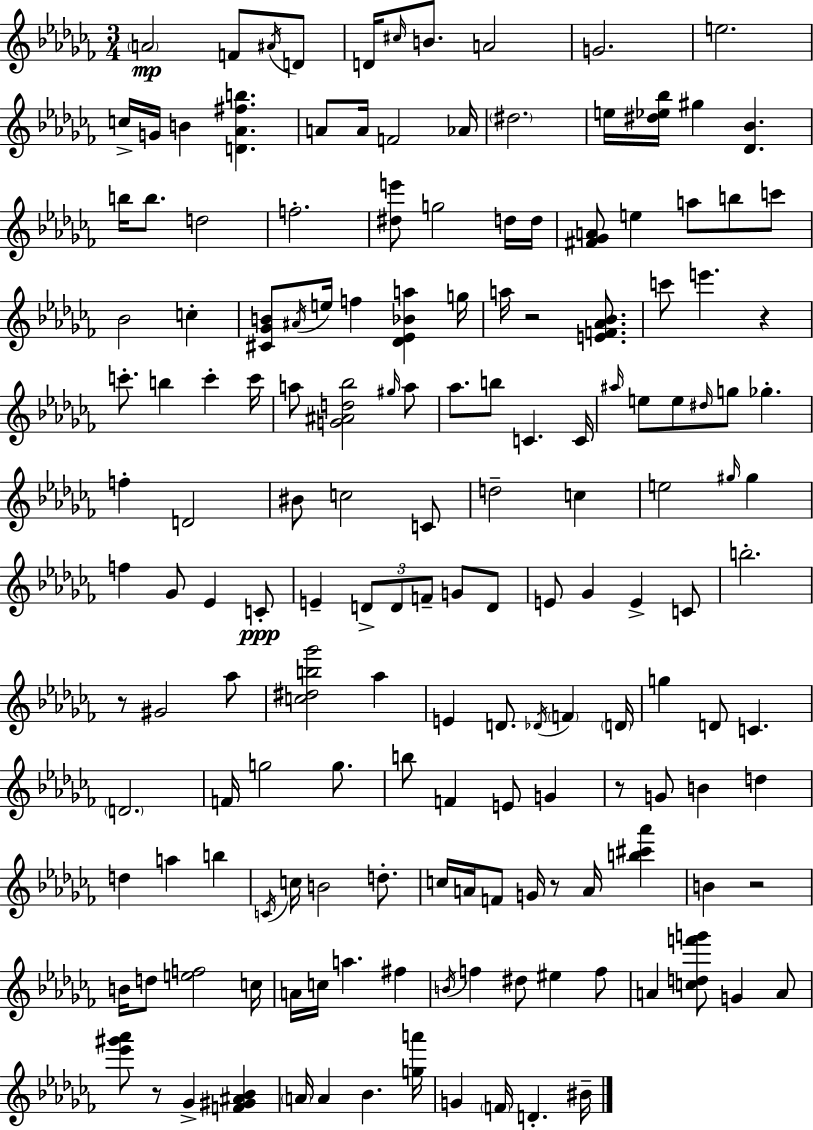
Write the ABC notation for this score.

X:1
T:
M:3/4
L:1/8
K:Abm
!mp!=A4 =F {/^A/2} =D | =D/2 {^c/2} =B3/2 =A4 | =G6 | =e6 |
!accent!=c/2 =G/2 =B2 [=DA^f=b]3 | =A =A/2 =F4 _A/2 | ^d6 | =e/2 [^d_eb]/2 ^g2 [_DB]3 |
=b/2 =b3/2 =d4 | .=f6 | [^d=e'] =g4 =d/2 =d/2 | [^FG=A] =e2 =a =b =c' |
B4 .=c2 | [^CG=B] {/^A/2} =e/2 =f2 [D_E_B=a]2 =g/2 | =a/2 z4 [=E=F_AB]3/2 | =c' =e'3 z2 |
.=c'3/2 =b2 .=c'2 =c'/2 | =a [=G^A=db]4 {^g/2} =a | a3/2 =b =C3 =C/2 | {^a/2} =e =e {^d/2} =g ._g3 |
.=f2 =D4 | ^B =c4 =C | !tenuto!=d4 =c2 | =e4 {^g/2} ^g2 |
=f2 G E2 !ppp!.=C | !tenuto!=E2 (3!accent!=D =D !tenuto!=F =G =D | =E G2 !accent!=E2 =C | .=b6 |
z ^G4 a | [=c^d=bg']4 a2 | =E2 =D3/2 {/_D/2} =F2 =D/2 | =g2 =D =C3 |
=D6 | =F/2 =g4 =g3/2 | =b =F2 =E =G2 | z =G =B2 =d2 |
=d2 =a2 =b2 | {/=C/2} =c/2 =B4 .=d3/2 | =c/2 =A/2 =F =G/2 z =A/2 [=b^c'_a']2 | =B2 z4 |
=B/2 =d [=e=f]4 =c/2 | =A/2 =c/2 =a3 ^f2 | {/=B/2} =f2 ^d ^e2 =f | =A2 [=c=d=f'=g'] =G2 =A |
[e'^g'a'] z !accent!_G2 [=F^G^AB]2 | =A/2 =A2 B3 [=g=a']/2 | =G2 =F/2 .=D3 !tenuto!^B/2 |]